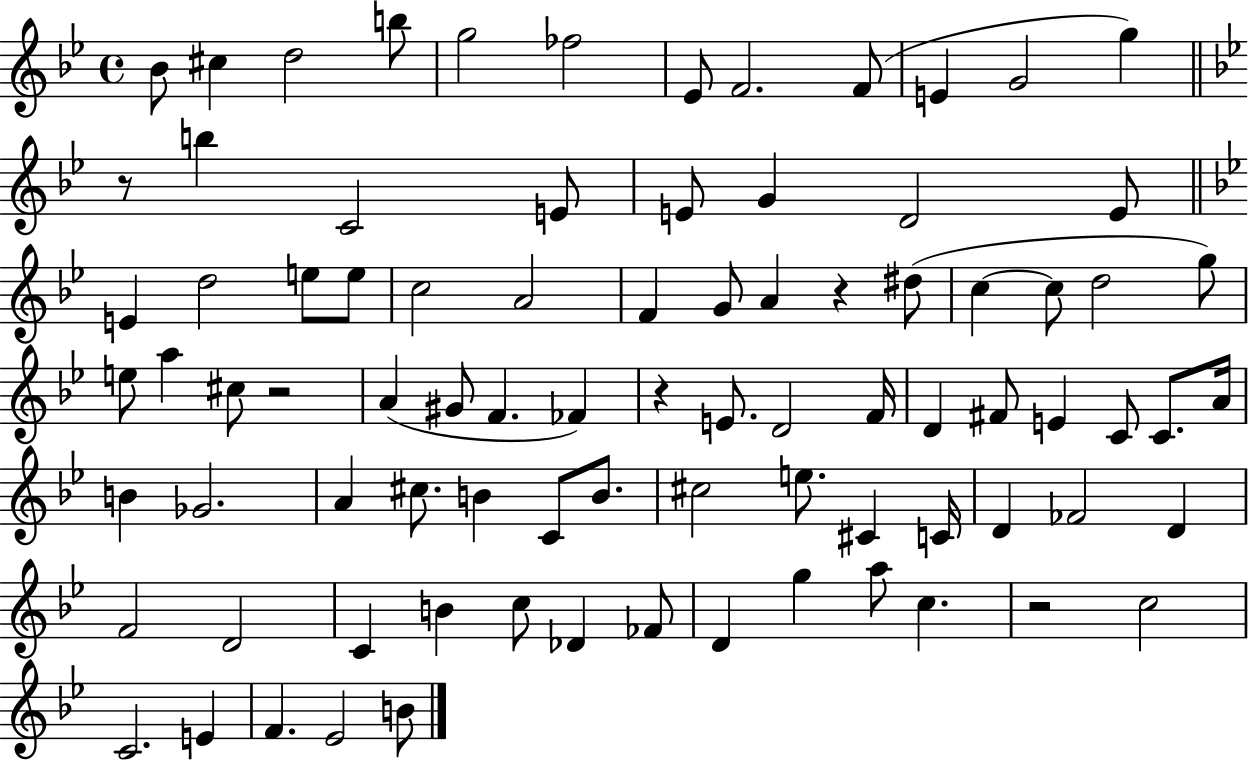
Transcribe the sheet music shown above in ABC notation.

X:1
T:
M:C
L:1/8
K:Bb
B ^c2 d4 =b | g4 _f4 | E F6 (F | =E2 G4 g2) ||
K:Bb
z =b2 C4 =E | =E G2 D4 =E ||
K:Gm
=E2 d4 =e =e | c4 A4 | F2 G A2 z2 (^d | c2- c d4 g) |
=e a2 ^c z4 | (A2 ^G F3 _F2) | z2 =E3/2 D4 F/2 | D2 ^F =E2 C C3/2 A/2 |
=B2 _G6 | A2 ^c3/2 =B2 =C =B3/2 | ^c4 =e3/2 ^C2 =C/2 | D2 _F4 D2 |
F4 D4 | C2 =B2 c _D2 _F | D2 g2 a c3 | z4 c4 |
C6 =E2 | F3 E4 =B |]